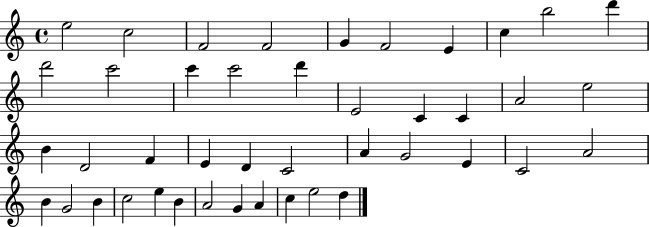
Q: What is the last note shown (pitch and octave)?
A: D5